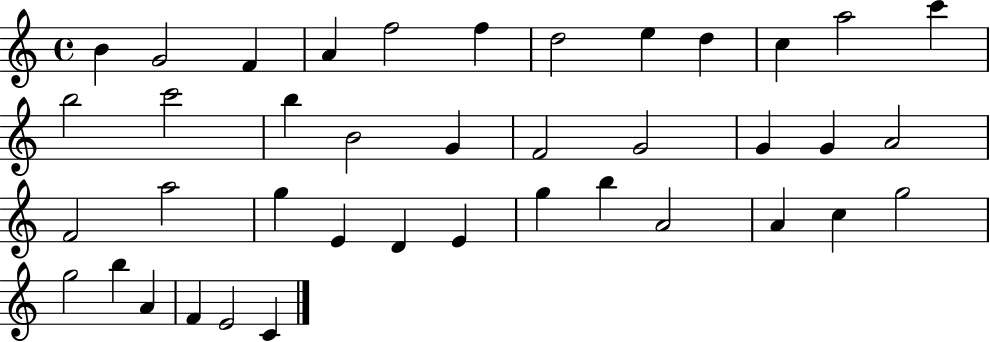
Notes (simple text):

B4/q G4/h F4/q A4/q F5/h F5/q D5/h E5/q D5/q C5/q A5/h C6/q B5/h C6/h B5/q B4/h G4/q F4/h G4/h G4/q G4/q A4/h F4/h A5/h G5/q E4/q D4/q E4/q G5/q B5/q A4/h A4/q C5/q G5/h G5/h B5/q A4/q F4/q E4/h C4/q